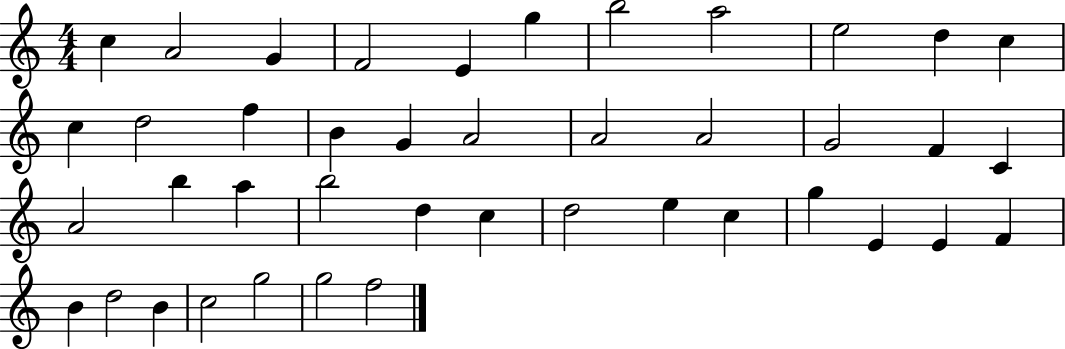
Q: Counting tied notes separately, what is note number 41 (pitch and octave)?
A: G5